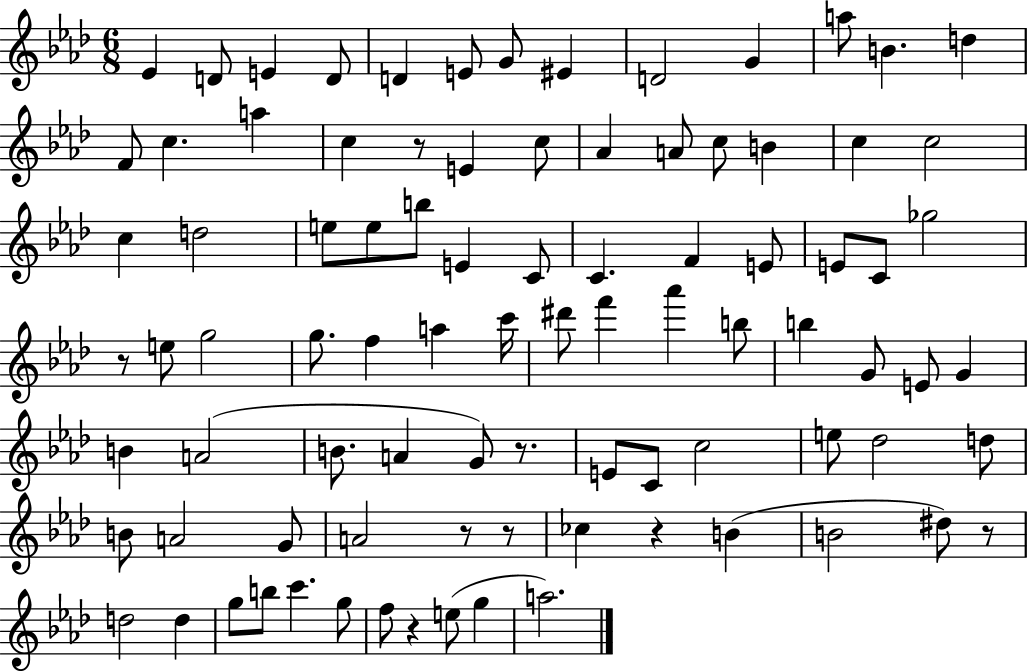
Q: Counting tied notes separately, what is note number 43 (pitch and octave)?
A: A5